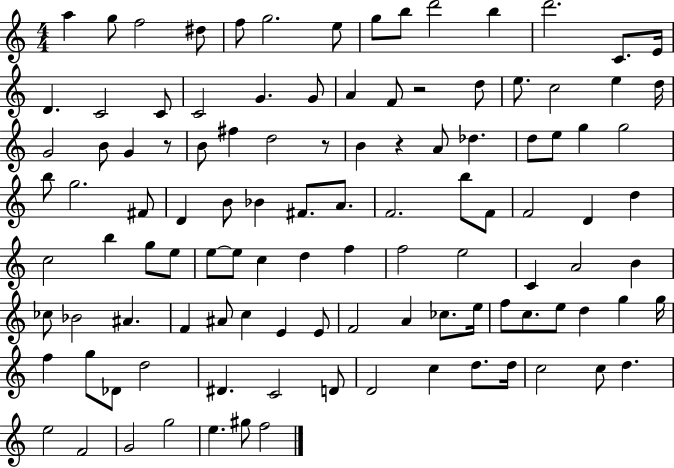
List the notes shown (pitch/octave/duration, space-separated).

A5/q G5/e F5/h D#5/e F5/e G5/h. E5/e G5/e B5/e D6/h B5/q D6/h. C4/e. E4/s D4/q. C4/h C4/e C4/h G4/q. G4/e A4/q F4/e R/h D5/e E5/e. C5/h E5/q D5/s G4/h B4/e G4/q R/e B4/e F#5/q D5/h R/e B4/q R/q A4/e Db5/q. D5/e E5/e G5/q G5/h B5/e G5/h. F#4/e D4/q B4/e Bb4/q F#4/e. A4/e. F4/h. B5/e F4/e F4/h D4/q D5/q C5/h B5/q G5/e E5/e E5/e E5/e C5/q D5/q F5/q F5/h E5/h C4/q A4/h B4/q Cb5/e Bb4/h A#4/q. F4/q A#4/e C5/q E4/q E4/e F4/h A4/q Cb5/e. E5/s F5/e C5/e. E5/e D5/q G5/q G5/s F5/q G5/e Db4/e D5/h D#4/q. C4/h D4/e D4/h C5/q D5/e. D5/s C5/h C5/e D5/q. E5/h F4/h G4/h G5/h E5/q. G#5/e F5/h